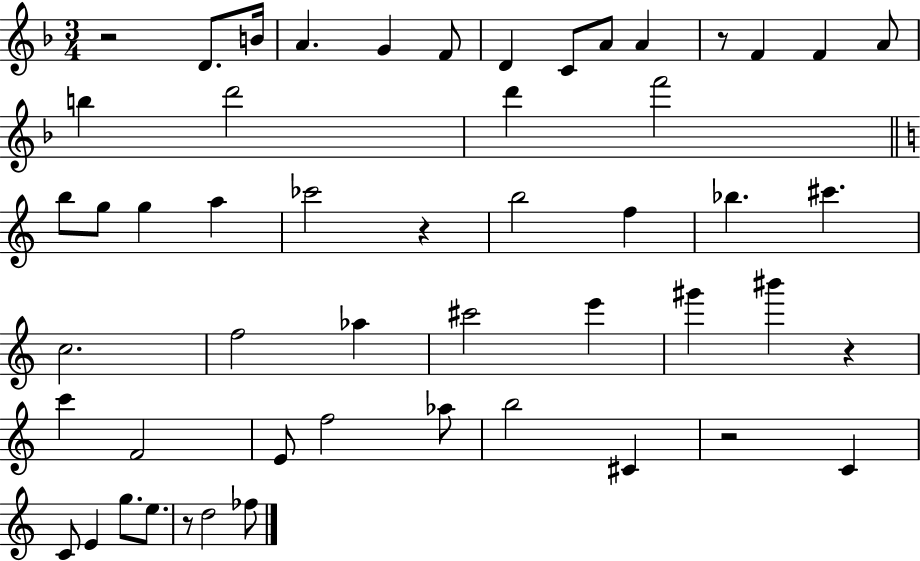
R/h D4/e. B4/s A4/q. G4/q F4/e D4/q C4/e A4/e A4/q R/e F4/q F4/q A4/e B5/q D6/h D6/q F6/h B5/e G5/e G5/q A5/q Cb6/h R/q B5/h F5/q Bb5/q. C#6/q. C5/h. F5/h Ab5/q C#6/h E6/q G#6/q B#6/q R/q C6/q F4/h E4/e F5/h Ab5/e B5/h C#4/q R/h C4/q C4/e E4/q G5/e. E5/e. R/e D5/h Fb5/e